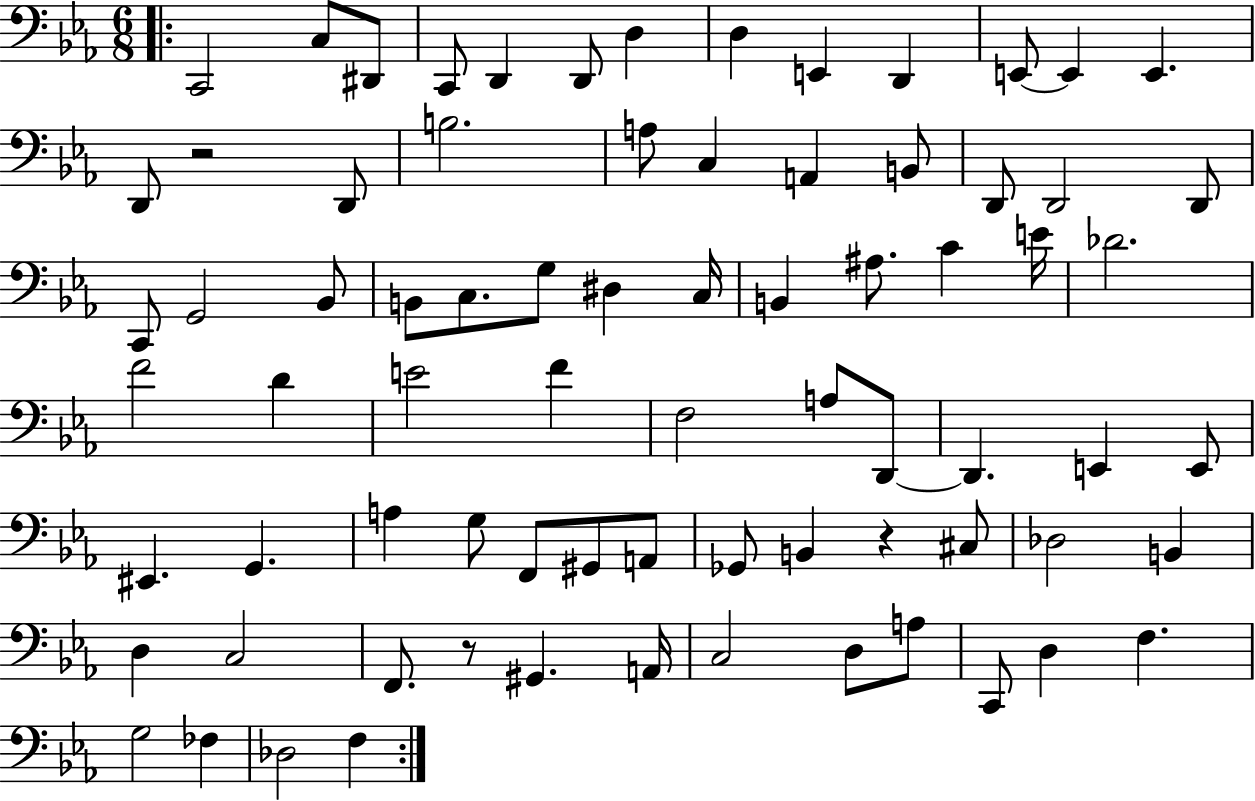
C2/h C3/e D#2/e C2/e D2/q D2/e D3/q D3/q E2/q D2/q E2/e E2/q E2/q. D2/e R/h D2/e B3/h. A3/e C3/q A2/q B2/e D2/e D2/h D2/e C2/e G2/h Bb2/e B2/e C3/e. G3/e D#3/q C3/s B2/q A#3/e. C4/q E4/s Db4/h. F4/h D4/q E4/h F4/q F3/h A3/e D2/e D2/q. E2/q E2/e E#2/q. G2/q. A3/q G3/e F2/e G#2/e A2/e Gb2/e B2/q R/q C#3/e Db3/h B2/q D3/q C3/h F2/e. R/e G#2/q. A2/s C3/h D3/e A3/e C2/e D3/q F3/q. G3/h Fb3/q Db3/h F3/q